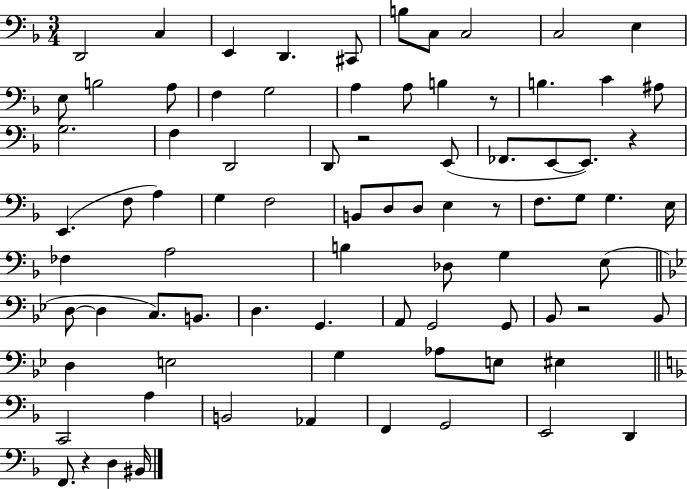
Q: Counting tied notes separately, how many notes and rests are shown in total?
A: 82